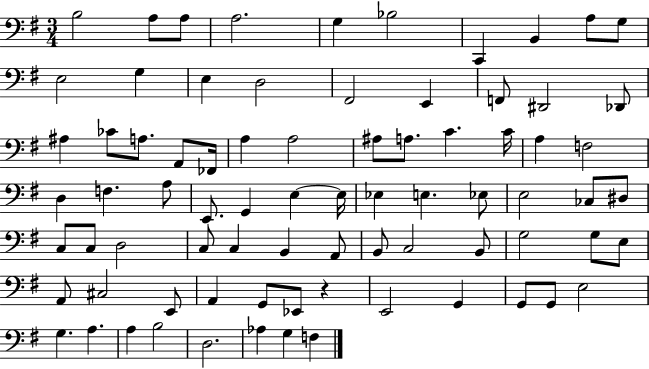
{
  \clef bass
  \numericTimeSignature
  \time 3/4
  \key g \major
  b2 a8 a8 | a2. | g4 bes2 | c,4 b,4 a8 g8 | \break e2 g4 | e4 d2 | fis,2 e,4 | f,8 dis,2 des,8 | \break ais4 ces'8 a8. a,8 fes,16 | a4 a2 | ais8 a8. c'4. c'16 | a4 f2 | \break d4 f4. a8 | e,8. g,4 e4~ e16 | ees4 e4. ees8 | e2 ces8 dis8 | \break c8 c8 d2 | c8 c4 b,4 a,8 | b,8 c2 b,8 | g2 g8 e8 | \break a,8 cis2 e,8 | a,4 g,8 ees,8 r4 | e,2 g,4 | g,8 g,8 e2 | \break g4. a4. | a4 b2 | d2. | aes4 g4 f4 | \break \bar "|."
}